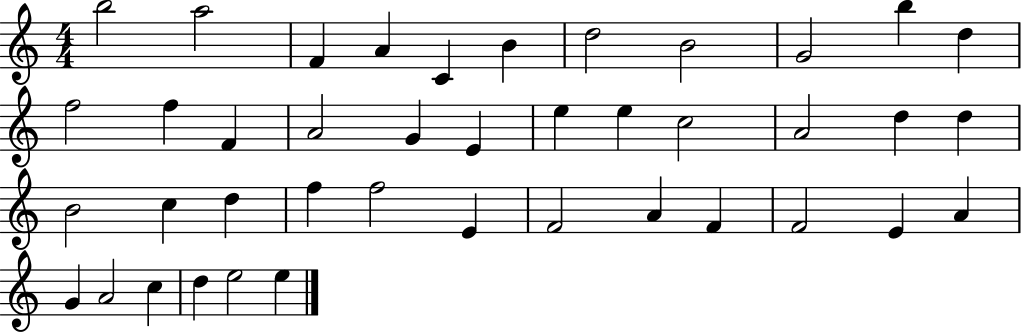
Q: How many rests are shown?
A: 0